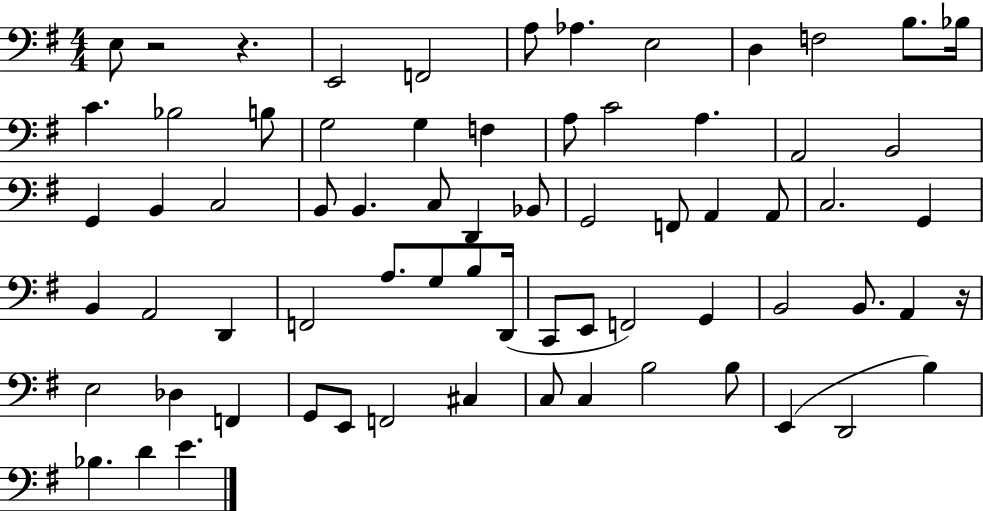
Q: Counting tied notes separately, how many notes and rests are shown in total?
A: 70